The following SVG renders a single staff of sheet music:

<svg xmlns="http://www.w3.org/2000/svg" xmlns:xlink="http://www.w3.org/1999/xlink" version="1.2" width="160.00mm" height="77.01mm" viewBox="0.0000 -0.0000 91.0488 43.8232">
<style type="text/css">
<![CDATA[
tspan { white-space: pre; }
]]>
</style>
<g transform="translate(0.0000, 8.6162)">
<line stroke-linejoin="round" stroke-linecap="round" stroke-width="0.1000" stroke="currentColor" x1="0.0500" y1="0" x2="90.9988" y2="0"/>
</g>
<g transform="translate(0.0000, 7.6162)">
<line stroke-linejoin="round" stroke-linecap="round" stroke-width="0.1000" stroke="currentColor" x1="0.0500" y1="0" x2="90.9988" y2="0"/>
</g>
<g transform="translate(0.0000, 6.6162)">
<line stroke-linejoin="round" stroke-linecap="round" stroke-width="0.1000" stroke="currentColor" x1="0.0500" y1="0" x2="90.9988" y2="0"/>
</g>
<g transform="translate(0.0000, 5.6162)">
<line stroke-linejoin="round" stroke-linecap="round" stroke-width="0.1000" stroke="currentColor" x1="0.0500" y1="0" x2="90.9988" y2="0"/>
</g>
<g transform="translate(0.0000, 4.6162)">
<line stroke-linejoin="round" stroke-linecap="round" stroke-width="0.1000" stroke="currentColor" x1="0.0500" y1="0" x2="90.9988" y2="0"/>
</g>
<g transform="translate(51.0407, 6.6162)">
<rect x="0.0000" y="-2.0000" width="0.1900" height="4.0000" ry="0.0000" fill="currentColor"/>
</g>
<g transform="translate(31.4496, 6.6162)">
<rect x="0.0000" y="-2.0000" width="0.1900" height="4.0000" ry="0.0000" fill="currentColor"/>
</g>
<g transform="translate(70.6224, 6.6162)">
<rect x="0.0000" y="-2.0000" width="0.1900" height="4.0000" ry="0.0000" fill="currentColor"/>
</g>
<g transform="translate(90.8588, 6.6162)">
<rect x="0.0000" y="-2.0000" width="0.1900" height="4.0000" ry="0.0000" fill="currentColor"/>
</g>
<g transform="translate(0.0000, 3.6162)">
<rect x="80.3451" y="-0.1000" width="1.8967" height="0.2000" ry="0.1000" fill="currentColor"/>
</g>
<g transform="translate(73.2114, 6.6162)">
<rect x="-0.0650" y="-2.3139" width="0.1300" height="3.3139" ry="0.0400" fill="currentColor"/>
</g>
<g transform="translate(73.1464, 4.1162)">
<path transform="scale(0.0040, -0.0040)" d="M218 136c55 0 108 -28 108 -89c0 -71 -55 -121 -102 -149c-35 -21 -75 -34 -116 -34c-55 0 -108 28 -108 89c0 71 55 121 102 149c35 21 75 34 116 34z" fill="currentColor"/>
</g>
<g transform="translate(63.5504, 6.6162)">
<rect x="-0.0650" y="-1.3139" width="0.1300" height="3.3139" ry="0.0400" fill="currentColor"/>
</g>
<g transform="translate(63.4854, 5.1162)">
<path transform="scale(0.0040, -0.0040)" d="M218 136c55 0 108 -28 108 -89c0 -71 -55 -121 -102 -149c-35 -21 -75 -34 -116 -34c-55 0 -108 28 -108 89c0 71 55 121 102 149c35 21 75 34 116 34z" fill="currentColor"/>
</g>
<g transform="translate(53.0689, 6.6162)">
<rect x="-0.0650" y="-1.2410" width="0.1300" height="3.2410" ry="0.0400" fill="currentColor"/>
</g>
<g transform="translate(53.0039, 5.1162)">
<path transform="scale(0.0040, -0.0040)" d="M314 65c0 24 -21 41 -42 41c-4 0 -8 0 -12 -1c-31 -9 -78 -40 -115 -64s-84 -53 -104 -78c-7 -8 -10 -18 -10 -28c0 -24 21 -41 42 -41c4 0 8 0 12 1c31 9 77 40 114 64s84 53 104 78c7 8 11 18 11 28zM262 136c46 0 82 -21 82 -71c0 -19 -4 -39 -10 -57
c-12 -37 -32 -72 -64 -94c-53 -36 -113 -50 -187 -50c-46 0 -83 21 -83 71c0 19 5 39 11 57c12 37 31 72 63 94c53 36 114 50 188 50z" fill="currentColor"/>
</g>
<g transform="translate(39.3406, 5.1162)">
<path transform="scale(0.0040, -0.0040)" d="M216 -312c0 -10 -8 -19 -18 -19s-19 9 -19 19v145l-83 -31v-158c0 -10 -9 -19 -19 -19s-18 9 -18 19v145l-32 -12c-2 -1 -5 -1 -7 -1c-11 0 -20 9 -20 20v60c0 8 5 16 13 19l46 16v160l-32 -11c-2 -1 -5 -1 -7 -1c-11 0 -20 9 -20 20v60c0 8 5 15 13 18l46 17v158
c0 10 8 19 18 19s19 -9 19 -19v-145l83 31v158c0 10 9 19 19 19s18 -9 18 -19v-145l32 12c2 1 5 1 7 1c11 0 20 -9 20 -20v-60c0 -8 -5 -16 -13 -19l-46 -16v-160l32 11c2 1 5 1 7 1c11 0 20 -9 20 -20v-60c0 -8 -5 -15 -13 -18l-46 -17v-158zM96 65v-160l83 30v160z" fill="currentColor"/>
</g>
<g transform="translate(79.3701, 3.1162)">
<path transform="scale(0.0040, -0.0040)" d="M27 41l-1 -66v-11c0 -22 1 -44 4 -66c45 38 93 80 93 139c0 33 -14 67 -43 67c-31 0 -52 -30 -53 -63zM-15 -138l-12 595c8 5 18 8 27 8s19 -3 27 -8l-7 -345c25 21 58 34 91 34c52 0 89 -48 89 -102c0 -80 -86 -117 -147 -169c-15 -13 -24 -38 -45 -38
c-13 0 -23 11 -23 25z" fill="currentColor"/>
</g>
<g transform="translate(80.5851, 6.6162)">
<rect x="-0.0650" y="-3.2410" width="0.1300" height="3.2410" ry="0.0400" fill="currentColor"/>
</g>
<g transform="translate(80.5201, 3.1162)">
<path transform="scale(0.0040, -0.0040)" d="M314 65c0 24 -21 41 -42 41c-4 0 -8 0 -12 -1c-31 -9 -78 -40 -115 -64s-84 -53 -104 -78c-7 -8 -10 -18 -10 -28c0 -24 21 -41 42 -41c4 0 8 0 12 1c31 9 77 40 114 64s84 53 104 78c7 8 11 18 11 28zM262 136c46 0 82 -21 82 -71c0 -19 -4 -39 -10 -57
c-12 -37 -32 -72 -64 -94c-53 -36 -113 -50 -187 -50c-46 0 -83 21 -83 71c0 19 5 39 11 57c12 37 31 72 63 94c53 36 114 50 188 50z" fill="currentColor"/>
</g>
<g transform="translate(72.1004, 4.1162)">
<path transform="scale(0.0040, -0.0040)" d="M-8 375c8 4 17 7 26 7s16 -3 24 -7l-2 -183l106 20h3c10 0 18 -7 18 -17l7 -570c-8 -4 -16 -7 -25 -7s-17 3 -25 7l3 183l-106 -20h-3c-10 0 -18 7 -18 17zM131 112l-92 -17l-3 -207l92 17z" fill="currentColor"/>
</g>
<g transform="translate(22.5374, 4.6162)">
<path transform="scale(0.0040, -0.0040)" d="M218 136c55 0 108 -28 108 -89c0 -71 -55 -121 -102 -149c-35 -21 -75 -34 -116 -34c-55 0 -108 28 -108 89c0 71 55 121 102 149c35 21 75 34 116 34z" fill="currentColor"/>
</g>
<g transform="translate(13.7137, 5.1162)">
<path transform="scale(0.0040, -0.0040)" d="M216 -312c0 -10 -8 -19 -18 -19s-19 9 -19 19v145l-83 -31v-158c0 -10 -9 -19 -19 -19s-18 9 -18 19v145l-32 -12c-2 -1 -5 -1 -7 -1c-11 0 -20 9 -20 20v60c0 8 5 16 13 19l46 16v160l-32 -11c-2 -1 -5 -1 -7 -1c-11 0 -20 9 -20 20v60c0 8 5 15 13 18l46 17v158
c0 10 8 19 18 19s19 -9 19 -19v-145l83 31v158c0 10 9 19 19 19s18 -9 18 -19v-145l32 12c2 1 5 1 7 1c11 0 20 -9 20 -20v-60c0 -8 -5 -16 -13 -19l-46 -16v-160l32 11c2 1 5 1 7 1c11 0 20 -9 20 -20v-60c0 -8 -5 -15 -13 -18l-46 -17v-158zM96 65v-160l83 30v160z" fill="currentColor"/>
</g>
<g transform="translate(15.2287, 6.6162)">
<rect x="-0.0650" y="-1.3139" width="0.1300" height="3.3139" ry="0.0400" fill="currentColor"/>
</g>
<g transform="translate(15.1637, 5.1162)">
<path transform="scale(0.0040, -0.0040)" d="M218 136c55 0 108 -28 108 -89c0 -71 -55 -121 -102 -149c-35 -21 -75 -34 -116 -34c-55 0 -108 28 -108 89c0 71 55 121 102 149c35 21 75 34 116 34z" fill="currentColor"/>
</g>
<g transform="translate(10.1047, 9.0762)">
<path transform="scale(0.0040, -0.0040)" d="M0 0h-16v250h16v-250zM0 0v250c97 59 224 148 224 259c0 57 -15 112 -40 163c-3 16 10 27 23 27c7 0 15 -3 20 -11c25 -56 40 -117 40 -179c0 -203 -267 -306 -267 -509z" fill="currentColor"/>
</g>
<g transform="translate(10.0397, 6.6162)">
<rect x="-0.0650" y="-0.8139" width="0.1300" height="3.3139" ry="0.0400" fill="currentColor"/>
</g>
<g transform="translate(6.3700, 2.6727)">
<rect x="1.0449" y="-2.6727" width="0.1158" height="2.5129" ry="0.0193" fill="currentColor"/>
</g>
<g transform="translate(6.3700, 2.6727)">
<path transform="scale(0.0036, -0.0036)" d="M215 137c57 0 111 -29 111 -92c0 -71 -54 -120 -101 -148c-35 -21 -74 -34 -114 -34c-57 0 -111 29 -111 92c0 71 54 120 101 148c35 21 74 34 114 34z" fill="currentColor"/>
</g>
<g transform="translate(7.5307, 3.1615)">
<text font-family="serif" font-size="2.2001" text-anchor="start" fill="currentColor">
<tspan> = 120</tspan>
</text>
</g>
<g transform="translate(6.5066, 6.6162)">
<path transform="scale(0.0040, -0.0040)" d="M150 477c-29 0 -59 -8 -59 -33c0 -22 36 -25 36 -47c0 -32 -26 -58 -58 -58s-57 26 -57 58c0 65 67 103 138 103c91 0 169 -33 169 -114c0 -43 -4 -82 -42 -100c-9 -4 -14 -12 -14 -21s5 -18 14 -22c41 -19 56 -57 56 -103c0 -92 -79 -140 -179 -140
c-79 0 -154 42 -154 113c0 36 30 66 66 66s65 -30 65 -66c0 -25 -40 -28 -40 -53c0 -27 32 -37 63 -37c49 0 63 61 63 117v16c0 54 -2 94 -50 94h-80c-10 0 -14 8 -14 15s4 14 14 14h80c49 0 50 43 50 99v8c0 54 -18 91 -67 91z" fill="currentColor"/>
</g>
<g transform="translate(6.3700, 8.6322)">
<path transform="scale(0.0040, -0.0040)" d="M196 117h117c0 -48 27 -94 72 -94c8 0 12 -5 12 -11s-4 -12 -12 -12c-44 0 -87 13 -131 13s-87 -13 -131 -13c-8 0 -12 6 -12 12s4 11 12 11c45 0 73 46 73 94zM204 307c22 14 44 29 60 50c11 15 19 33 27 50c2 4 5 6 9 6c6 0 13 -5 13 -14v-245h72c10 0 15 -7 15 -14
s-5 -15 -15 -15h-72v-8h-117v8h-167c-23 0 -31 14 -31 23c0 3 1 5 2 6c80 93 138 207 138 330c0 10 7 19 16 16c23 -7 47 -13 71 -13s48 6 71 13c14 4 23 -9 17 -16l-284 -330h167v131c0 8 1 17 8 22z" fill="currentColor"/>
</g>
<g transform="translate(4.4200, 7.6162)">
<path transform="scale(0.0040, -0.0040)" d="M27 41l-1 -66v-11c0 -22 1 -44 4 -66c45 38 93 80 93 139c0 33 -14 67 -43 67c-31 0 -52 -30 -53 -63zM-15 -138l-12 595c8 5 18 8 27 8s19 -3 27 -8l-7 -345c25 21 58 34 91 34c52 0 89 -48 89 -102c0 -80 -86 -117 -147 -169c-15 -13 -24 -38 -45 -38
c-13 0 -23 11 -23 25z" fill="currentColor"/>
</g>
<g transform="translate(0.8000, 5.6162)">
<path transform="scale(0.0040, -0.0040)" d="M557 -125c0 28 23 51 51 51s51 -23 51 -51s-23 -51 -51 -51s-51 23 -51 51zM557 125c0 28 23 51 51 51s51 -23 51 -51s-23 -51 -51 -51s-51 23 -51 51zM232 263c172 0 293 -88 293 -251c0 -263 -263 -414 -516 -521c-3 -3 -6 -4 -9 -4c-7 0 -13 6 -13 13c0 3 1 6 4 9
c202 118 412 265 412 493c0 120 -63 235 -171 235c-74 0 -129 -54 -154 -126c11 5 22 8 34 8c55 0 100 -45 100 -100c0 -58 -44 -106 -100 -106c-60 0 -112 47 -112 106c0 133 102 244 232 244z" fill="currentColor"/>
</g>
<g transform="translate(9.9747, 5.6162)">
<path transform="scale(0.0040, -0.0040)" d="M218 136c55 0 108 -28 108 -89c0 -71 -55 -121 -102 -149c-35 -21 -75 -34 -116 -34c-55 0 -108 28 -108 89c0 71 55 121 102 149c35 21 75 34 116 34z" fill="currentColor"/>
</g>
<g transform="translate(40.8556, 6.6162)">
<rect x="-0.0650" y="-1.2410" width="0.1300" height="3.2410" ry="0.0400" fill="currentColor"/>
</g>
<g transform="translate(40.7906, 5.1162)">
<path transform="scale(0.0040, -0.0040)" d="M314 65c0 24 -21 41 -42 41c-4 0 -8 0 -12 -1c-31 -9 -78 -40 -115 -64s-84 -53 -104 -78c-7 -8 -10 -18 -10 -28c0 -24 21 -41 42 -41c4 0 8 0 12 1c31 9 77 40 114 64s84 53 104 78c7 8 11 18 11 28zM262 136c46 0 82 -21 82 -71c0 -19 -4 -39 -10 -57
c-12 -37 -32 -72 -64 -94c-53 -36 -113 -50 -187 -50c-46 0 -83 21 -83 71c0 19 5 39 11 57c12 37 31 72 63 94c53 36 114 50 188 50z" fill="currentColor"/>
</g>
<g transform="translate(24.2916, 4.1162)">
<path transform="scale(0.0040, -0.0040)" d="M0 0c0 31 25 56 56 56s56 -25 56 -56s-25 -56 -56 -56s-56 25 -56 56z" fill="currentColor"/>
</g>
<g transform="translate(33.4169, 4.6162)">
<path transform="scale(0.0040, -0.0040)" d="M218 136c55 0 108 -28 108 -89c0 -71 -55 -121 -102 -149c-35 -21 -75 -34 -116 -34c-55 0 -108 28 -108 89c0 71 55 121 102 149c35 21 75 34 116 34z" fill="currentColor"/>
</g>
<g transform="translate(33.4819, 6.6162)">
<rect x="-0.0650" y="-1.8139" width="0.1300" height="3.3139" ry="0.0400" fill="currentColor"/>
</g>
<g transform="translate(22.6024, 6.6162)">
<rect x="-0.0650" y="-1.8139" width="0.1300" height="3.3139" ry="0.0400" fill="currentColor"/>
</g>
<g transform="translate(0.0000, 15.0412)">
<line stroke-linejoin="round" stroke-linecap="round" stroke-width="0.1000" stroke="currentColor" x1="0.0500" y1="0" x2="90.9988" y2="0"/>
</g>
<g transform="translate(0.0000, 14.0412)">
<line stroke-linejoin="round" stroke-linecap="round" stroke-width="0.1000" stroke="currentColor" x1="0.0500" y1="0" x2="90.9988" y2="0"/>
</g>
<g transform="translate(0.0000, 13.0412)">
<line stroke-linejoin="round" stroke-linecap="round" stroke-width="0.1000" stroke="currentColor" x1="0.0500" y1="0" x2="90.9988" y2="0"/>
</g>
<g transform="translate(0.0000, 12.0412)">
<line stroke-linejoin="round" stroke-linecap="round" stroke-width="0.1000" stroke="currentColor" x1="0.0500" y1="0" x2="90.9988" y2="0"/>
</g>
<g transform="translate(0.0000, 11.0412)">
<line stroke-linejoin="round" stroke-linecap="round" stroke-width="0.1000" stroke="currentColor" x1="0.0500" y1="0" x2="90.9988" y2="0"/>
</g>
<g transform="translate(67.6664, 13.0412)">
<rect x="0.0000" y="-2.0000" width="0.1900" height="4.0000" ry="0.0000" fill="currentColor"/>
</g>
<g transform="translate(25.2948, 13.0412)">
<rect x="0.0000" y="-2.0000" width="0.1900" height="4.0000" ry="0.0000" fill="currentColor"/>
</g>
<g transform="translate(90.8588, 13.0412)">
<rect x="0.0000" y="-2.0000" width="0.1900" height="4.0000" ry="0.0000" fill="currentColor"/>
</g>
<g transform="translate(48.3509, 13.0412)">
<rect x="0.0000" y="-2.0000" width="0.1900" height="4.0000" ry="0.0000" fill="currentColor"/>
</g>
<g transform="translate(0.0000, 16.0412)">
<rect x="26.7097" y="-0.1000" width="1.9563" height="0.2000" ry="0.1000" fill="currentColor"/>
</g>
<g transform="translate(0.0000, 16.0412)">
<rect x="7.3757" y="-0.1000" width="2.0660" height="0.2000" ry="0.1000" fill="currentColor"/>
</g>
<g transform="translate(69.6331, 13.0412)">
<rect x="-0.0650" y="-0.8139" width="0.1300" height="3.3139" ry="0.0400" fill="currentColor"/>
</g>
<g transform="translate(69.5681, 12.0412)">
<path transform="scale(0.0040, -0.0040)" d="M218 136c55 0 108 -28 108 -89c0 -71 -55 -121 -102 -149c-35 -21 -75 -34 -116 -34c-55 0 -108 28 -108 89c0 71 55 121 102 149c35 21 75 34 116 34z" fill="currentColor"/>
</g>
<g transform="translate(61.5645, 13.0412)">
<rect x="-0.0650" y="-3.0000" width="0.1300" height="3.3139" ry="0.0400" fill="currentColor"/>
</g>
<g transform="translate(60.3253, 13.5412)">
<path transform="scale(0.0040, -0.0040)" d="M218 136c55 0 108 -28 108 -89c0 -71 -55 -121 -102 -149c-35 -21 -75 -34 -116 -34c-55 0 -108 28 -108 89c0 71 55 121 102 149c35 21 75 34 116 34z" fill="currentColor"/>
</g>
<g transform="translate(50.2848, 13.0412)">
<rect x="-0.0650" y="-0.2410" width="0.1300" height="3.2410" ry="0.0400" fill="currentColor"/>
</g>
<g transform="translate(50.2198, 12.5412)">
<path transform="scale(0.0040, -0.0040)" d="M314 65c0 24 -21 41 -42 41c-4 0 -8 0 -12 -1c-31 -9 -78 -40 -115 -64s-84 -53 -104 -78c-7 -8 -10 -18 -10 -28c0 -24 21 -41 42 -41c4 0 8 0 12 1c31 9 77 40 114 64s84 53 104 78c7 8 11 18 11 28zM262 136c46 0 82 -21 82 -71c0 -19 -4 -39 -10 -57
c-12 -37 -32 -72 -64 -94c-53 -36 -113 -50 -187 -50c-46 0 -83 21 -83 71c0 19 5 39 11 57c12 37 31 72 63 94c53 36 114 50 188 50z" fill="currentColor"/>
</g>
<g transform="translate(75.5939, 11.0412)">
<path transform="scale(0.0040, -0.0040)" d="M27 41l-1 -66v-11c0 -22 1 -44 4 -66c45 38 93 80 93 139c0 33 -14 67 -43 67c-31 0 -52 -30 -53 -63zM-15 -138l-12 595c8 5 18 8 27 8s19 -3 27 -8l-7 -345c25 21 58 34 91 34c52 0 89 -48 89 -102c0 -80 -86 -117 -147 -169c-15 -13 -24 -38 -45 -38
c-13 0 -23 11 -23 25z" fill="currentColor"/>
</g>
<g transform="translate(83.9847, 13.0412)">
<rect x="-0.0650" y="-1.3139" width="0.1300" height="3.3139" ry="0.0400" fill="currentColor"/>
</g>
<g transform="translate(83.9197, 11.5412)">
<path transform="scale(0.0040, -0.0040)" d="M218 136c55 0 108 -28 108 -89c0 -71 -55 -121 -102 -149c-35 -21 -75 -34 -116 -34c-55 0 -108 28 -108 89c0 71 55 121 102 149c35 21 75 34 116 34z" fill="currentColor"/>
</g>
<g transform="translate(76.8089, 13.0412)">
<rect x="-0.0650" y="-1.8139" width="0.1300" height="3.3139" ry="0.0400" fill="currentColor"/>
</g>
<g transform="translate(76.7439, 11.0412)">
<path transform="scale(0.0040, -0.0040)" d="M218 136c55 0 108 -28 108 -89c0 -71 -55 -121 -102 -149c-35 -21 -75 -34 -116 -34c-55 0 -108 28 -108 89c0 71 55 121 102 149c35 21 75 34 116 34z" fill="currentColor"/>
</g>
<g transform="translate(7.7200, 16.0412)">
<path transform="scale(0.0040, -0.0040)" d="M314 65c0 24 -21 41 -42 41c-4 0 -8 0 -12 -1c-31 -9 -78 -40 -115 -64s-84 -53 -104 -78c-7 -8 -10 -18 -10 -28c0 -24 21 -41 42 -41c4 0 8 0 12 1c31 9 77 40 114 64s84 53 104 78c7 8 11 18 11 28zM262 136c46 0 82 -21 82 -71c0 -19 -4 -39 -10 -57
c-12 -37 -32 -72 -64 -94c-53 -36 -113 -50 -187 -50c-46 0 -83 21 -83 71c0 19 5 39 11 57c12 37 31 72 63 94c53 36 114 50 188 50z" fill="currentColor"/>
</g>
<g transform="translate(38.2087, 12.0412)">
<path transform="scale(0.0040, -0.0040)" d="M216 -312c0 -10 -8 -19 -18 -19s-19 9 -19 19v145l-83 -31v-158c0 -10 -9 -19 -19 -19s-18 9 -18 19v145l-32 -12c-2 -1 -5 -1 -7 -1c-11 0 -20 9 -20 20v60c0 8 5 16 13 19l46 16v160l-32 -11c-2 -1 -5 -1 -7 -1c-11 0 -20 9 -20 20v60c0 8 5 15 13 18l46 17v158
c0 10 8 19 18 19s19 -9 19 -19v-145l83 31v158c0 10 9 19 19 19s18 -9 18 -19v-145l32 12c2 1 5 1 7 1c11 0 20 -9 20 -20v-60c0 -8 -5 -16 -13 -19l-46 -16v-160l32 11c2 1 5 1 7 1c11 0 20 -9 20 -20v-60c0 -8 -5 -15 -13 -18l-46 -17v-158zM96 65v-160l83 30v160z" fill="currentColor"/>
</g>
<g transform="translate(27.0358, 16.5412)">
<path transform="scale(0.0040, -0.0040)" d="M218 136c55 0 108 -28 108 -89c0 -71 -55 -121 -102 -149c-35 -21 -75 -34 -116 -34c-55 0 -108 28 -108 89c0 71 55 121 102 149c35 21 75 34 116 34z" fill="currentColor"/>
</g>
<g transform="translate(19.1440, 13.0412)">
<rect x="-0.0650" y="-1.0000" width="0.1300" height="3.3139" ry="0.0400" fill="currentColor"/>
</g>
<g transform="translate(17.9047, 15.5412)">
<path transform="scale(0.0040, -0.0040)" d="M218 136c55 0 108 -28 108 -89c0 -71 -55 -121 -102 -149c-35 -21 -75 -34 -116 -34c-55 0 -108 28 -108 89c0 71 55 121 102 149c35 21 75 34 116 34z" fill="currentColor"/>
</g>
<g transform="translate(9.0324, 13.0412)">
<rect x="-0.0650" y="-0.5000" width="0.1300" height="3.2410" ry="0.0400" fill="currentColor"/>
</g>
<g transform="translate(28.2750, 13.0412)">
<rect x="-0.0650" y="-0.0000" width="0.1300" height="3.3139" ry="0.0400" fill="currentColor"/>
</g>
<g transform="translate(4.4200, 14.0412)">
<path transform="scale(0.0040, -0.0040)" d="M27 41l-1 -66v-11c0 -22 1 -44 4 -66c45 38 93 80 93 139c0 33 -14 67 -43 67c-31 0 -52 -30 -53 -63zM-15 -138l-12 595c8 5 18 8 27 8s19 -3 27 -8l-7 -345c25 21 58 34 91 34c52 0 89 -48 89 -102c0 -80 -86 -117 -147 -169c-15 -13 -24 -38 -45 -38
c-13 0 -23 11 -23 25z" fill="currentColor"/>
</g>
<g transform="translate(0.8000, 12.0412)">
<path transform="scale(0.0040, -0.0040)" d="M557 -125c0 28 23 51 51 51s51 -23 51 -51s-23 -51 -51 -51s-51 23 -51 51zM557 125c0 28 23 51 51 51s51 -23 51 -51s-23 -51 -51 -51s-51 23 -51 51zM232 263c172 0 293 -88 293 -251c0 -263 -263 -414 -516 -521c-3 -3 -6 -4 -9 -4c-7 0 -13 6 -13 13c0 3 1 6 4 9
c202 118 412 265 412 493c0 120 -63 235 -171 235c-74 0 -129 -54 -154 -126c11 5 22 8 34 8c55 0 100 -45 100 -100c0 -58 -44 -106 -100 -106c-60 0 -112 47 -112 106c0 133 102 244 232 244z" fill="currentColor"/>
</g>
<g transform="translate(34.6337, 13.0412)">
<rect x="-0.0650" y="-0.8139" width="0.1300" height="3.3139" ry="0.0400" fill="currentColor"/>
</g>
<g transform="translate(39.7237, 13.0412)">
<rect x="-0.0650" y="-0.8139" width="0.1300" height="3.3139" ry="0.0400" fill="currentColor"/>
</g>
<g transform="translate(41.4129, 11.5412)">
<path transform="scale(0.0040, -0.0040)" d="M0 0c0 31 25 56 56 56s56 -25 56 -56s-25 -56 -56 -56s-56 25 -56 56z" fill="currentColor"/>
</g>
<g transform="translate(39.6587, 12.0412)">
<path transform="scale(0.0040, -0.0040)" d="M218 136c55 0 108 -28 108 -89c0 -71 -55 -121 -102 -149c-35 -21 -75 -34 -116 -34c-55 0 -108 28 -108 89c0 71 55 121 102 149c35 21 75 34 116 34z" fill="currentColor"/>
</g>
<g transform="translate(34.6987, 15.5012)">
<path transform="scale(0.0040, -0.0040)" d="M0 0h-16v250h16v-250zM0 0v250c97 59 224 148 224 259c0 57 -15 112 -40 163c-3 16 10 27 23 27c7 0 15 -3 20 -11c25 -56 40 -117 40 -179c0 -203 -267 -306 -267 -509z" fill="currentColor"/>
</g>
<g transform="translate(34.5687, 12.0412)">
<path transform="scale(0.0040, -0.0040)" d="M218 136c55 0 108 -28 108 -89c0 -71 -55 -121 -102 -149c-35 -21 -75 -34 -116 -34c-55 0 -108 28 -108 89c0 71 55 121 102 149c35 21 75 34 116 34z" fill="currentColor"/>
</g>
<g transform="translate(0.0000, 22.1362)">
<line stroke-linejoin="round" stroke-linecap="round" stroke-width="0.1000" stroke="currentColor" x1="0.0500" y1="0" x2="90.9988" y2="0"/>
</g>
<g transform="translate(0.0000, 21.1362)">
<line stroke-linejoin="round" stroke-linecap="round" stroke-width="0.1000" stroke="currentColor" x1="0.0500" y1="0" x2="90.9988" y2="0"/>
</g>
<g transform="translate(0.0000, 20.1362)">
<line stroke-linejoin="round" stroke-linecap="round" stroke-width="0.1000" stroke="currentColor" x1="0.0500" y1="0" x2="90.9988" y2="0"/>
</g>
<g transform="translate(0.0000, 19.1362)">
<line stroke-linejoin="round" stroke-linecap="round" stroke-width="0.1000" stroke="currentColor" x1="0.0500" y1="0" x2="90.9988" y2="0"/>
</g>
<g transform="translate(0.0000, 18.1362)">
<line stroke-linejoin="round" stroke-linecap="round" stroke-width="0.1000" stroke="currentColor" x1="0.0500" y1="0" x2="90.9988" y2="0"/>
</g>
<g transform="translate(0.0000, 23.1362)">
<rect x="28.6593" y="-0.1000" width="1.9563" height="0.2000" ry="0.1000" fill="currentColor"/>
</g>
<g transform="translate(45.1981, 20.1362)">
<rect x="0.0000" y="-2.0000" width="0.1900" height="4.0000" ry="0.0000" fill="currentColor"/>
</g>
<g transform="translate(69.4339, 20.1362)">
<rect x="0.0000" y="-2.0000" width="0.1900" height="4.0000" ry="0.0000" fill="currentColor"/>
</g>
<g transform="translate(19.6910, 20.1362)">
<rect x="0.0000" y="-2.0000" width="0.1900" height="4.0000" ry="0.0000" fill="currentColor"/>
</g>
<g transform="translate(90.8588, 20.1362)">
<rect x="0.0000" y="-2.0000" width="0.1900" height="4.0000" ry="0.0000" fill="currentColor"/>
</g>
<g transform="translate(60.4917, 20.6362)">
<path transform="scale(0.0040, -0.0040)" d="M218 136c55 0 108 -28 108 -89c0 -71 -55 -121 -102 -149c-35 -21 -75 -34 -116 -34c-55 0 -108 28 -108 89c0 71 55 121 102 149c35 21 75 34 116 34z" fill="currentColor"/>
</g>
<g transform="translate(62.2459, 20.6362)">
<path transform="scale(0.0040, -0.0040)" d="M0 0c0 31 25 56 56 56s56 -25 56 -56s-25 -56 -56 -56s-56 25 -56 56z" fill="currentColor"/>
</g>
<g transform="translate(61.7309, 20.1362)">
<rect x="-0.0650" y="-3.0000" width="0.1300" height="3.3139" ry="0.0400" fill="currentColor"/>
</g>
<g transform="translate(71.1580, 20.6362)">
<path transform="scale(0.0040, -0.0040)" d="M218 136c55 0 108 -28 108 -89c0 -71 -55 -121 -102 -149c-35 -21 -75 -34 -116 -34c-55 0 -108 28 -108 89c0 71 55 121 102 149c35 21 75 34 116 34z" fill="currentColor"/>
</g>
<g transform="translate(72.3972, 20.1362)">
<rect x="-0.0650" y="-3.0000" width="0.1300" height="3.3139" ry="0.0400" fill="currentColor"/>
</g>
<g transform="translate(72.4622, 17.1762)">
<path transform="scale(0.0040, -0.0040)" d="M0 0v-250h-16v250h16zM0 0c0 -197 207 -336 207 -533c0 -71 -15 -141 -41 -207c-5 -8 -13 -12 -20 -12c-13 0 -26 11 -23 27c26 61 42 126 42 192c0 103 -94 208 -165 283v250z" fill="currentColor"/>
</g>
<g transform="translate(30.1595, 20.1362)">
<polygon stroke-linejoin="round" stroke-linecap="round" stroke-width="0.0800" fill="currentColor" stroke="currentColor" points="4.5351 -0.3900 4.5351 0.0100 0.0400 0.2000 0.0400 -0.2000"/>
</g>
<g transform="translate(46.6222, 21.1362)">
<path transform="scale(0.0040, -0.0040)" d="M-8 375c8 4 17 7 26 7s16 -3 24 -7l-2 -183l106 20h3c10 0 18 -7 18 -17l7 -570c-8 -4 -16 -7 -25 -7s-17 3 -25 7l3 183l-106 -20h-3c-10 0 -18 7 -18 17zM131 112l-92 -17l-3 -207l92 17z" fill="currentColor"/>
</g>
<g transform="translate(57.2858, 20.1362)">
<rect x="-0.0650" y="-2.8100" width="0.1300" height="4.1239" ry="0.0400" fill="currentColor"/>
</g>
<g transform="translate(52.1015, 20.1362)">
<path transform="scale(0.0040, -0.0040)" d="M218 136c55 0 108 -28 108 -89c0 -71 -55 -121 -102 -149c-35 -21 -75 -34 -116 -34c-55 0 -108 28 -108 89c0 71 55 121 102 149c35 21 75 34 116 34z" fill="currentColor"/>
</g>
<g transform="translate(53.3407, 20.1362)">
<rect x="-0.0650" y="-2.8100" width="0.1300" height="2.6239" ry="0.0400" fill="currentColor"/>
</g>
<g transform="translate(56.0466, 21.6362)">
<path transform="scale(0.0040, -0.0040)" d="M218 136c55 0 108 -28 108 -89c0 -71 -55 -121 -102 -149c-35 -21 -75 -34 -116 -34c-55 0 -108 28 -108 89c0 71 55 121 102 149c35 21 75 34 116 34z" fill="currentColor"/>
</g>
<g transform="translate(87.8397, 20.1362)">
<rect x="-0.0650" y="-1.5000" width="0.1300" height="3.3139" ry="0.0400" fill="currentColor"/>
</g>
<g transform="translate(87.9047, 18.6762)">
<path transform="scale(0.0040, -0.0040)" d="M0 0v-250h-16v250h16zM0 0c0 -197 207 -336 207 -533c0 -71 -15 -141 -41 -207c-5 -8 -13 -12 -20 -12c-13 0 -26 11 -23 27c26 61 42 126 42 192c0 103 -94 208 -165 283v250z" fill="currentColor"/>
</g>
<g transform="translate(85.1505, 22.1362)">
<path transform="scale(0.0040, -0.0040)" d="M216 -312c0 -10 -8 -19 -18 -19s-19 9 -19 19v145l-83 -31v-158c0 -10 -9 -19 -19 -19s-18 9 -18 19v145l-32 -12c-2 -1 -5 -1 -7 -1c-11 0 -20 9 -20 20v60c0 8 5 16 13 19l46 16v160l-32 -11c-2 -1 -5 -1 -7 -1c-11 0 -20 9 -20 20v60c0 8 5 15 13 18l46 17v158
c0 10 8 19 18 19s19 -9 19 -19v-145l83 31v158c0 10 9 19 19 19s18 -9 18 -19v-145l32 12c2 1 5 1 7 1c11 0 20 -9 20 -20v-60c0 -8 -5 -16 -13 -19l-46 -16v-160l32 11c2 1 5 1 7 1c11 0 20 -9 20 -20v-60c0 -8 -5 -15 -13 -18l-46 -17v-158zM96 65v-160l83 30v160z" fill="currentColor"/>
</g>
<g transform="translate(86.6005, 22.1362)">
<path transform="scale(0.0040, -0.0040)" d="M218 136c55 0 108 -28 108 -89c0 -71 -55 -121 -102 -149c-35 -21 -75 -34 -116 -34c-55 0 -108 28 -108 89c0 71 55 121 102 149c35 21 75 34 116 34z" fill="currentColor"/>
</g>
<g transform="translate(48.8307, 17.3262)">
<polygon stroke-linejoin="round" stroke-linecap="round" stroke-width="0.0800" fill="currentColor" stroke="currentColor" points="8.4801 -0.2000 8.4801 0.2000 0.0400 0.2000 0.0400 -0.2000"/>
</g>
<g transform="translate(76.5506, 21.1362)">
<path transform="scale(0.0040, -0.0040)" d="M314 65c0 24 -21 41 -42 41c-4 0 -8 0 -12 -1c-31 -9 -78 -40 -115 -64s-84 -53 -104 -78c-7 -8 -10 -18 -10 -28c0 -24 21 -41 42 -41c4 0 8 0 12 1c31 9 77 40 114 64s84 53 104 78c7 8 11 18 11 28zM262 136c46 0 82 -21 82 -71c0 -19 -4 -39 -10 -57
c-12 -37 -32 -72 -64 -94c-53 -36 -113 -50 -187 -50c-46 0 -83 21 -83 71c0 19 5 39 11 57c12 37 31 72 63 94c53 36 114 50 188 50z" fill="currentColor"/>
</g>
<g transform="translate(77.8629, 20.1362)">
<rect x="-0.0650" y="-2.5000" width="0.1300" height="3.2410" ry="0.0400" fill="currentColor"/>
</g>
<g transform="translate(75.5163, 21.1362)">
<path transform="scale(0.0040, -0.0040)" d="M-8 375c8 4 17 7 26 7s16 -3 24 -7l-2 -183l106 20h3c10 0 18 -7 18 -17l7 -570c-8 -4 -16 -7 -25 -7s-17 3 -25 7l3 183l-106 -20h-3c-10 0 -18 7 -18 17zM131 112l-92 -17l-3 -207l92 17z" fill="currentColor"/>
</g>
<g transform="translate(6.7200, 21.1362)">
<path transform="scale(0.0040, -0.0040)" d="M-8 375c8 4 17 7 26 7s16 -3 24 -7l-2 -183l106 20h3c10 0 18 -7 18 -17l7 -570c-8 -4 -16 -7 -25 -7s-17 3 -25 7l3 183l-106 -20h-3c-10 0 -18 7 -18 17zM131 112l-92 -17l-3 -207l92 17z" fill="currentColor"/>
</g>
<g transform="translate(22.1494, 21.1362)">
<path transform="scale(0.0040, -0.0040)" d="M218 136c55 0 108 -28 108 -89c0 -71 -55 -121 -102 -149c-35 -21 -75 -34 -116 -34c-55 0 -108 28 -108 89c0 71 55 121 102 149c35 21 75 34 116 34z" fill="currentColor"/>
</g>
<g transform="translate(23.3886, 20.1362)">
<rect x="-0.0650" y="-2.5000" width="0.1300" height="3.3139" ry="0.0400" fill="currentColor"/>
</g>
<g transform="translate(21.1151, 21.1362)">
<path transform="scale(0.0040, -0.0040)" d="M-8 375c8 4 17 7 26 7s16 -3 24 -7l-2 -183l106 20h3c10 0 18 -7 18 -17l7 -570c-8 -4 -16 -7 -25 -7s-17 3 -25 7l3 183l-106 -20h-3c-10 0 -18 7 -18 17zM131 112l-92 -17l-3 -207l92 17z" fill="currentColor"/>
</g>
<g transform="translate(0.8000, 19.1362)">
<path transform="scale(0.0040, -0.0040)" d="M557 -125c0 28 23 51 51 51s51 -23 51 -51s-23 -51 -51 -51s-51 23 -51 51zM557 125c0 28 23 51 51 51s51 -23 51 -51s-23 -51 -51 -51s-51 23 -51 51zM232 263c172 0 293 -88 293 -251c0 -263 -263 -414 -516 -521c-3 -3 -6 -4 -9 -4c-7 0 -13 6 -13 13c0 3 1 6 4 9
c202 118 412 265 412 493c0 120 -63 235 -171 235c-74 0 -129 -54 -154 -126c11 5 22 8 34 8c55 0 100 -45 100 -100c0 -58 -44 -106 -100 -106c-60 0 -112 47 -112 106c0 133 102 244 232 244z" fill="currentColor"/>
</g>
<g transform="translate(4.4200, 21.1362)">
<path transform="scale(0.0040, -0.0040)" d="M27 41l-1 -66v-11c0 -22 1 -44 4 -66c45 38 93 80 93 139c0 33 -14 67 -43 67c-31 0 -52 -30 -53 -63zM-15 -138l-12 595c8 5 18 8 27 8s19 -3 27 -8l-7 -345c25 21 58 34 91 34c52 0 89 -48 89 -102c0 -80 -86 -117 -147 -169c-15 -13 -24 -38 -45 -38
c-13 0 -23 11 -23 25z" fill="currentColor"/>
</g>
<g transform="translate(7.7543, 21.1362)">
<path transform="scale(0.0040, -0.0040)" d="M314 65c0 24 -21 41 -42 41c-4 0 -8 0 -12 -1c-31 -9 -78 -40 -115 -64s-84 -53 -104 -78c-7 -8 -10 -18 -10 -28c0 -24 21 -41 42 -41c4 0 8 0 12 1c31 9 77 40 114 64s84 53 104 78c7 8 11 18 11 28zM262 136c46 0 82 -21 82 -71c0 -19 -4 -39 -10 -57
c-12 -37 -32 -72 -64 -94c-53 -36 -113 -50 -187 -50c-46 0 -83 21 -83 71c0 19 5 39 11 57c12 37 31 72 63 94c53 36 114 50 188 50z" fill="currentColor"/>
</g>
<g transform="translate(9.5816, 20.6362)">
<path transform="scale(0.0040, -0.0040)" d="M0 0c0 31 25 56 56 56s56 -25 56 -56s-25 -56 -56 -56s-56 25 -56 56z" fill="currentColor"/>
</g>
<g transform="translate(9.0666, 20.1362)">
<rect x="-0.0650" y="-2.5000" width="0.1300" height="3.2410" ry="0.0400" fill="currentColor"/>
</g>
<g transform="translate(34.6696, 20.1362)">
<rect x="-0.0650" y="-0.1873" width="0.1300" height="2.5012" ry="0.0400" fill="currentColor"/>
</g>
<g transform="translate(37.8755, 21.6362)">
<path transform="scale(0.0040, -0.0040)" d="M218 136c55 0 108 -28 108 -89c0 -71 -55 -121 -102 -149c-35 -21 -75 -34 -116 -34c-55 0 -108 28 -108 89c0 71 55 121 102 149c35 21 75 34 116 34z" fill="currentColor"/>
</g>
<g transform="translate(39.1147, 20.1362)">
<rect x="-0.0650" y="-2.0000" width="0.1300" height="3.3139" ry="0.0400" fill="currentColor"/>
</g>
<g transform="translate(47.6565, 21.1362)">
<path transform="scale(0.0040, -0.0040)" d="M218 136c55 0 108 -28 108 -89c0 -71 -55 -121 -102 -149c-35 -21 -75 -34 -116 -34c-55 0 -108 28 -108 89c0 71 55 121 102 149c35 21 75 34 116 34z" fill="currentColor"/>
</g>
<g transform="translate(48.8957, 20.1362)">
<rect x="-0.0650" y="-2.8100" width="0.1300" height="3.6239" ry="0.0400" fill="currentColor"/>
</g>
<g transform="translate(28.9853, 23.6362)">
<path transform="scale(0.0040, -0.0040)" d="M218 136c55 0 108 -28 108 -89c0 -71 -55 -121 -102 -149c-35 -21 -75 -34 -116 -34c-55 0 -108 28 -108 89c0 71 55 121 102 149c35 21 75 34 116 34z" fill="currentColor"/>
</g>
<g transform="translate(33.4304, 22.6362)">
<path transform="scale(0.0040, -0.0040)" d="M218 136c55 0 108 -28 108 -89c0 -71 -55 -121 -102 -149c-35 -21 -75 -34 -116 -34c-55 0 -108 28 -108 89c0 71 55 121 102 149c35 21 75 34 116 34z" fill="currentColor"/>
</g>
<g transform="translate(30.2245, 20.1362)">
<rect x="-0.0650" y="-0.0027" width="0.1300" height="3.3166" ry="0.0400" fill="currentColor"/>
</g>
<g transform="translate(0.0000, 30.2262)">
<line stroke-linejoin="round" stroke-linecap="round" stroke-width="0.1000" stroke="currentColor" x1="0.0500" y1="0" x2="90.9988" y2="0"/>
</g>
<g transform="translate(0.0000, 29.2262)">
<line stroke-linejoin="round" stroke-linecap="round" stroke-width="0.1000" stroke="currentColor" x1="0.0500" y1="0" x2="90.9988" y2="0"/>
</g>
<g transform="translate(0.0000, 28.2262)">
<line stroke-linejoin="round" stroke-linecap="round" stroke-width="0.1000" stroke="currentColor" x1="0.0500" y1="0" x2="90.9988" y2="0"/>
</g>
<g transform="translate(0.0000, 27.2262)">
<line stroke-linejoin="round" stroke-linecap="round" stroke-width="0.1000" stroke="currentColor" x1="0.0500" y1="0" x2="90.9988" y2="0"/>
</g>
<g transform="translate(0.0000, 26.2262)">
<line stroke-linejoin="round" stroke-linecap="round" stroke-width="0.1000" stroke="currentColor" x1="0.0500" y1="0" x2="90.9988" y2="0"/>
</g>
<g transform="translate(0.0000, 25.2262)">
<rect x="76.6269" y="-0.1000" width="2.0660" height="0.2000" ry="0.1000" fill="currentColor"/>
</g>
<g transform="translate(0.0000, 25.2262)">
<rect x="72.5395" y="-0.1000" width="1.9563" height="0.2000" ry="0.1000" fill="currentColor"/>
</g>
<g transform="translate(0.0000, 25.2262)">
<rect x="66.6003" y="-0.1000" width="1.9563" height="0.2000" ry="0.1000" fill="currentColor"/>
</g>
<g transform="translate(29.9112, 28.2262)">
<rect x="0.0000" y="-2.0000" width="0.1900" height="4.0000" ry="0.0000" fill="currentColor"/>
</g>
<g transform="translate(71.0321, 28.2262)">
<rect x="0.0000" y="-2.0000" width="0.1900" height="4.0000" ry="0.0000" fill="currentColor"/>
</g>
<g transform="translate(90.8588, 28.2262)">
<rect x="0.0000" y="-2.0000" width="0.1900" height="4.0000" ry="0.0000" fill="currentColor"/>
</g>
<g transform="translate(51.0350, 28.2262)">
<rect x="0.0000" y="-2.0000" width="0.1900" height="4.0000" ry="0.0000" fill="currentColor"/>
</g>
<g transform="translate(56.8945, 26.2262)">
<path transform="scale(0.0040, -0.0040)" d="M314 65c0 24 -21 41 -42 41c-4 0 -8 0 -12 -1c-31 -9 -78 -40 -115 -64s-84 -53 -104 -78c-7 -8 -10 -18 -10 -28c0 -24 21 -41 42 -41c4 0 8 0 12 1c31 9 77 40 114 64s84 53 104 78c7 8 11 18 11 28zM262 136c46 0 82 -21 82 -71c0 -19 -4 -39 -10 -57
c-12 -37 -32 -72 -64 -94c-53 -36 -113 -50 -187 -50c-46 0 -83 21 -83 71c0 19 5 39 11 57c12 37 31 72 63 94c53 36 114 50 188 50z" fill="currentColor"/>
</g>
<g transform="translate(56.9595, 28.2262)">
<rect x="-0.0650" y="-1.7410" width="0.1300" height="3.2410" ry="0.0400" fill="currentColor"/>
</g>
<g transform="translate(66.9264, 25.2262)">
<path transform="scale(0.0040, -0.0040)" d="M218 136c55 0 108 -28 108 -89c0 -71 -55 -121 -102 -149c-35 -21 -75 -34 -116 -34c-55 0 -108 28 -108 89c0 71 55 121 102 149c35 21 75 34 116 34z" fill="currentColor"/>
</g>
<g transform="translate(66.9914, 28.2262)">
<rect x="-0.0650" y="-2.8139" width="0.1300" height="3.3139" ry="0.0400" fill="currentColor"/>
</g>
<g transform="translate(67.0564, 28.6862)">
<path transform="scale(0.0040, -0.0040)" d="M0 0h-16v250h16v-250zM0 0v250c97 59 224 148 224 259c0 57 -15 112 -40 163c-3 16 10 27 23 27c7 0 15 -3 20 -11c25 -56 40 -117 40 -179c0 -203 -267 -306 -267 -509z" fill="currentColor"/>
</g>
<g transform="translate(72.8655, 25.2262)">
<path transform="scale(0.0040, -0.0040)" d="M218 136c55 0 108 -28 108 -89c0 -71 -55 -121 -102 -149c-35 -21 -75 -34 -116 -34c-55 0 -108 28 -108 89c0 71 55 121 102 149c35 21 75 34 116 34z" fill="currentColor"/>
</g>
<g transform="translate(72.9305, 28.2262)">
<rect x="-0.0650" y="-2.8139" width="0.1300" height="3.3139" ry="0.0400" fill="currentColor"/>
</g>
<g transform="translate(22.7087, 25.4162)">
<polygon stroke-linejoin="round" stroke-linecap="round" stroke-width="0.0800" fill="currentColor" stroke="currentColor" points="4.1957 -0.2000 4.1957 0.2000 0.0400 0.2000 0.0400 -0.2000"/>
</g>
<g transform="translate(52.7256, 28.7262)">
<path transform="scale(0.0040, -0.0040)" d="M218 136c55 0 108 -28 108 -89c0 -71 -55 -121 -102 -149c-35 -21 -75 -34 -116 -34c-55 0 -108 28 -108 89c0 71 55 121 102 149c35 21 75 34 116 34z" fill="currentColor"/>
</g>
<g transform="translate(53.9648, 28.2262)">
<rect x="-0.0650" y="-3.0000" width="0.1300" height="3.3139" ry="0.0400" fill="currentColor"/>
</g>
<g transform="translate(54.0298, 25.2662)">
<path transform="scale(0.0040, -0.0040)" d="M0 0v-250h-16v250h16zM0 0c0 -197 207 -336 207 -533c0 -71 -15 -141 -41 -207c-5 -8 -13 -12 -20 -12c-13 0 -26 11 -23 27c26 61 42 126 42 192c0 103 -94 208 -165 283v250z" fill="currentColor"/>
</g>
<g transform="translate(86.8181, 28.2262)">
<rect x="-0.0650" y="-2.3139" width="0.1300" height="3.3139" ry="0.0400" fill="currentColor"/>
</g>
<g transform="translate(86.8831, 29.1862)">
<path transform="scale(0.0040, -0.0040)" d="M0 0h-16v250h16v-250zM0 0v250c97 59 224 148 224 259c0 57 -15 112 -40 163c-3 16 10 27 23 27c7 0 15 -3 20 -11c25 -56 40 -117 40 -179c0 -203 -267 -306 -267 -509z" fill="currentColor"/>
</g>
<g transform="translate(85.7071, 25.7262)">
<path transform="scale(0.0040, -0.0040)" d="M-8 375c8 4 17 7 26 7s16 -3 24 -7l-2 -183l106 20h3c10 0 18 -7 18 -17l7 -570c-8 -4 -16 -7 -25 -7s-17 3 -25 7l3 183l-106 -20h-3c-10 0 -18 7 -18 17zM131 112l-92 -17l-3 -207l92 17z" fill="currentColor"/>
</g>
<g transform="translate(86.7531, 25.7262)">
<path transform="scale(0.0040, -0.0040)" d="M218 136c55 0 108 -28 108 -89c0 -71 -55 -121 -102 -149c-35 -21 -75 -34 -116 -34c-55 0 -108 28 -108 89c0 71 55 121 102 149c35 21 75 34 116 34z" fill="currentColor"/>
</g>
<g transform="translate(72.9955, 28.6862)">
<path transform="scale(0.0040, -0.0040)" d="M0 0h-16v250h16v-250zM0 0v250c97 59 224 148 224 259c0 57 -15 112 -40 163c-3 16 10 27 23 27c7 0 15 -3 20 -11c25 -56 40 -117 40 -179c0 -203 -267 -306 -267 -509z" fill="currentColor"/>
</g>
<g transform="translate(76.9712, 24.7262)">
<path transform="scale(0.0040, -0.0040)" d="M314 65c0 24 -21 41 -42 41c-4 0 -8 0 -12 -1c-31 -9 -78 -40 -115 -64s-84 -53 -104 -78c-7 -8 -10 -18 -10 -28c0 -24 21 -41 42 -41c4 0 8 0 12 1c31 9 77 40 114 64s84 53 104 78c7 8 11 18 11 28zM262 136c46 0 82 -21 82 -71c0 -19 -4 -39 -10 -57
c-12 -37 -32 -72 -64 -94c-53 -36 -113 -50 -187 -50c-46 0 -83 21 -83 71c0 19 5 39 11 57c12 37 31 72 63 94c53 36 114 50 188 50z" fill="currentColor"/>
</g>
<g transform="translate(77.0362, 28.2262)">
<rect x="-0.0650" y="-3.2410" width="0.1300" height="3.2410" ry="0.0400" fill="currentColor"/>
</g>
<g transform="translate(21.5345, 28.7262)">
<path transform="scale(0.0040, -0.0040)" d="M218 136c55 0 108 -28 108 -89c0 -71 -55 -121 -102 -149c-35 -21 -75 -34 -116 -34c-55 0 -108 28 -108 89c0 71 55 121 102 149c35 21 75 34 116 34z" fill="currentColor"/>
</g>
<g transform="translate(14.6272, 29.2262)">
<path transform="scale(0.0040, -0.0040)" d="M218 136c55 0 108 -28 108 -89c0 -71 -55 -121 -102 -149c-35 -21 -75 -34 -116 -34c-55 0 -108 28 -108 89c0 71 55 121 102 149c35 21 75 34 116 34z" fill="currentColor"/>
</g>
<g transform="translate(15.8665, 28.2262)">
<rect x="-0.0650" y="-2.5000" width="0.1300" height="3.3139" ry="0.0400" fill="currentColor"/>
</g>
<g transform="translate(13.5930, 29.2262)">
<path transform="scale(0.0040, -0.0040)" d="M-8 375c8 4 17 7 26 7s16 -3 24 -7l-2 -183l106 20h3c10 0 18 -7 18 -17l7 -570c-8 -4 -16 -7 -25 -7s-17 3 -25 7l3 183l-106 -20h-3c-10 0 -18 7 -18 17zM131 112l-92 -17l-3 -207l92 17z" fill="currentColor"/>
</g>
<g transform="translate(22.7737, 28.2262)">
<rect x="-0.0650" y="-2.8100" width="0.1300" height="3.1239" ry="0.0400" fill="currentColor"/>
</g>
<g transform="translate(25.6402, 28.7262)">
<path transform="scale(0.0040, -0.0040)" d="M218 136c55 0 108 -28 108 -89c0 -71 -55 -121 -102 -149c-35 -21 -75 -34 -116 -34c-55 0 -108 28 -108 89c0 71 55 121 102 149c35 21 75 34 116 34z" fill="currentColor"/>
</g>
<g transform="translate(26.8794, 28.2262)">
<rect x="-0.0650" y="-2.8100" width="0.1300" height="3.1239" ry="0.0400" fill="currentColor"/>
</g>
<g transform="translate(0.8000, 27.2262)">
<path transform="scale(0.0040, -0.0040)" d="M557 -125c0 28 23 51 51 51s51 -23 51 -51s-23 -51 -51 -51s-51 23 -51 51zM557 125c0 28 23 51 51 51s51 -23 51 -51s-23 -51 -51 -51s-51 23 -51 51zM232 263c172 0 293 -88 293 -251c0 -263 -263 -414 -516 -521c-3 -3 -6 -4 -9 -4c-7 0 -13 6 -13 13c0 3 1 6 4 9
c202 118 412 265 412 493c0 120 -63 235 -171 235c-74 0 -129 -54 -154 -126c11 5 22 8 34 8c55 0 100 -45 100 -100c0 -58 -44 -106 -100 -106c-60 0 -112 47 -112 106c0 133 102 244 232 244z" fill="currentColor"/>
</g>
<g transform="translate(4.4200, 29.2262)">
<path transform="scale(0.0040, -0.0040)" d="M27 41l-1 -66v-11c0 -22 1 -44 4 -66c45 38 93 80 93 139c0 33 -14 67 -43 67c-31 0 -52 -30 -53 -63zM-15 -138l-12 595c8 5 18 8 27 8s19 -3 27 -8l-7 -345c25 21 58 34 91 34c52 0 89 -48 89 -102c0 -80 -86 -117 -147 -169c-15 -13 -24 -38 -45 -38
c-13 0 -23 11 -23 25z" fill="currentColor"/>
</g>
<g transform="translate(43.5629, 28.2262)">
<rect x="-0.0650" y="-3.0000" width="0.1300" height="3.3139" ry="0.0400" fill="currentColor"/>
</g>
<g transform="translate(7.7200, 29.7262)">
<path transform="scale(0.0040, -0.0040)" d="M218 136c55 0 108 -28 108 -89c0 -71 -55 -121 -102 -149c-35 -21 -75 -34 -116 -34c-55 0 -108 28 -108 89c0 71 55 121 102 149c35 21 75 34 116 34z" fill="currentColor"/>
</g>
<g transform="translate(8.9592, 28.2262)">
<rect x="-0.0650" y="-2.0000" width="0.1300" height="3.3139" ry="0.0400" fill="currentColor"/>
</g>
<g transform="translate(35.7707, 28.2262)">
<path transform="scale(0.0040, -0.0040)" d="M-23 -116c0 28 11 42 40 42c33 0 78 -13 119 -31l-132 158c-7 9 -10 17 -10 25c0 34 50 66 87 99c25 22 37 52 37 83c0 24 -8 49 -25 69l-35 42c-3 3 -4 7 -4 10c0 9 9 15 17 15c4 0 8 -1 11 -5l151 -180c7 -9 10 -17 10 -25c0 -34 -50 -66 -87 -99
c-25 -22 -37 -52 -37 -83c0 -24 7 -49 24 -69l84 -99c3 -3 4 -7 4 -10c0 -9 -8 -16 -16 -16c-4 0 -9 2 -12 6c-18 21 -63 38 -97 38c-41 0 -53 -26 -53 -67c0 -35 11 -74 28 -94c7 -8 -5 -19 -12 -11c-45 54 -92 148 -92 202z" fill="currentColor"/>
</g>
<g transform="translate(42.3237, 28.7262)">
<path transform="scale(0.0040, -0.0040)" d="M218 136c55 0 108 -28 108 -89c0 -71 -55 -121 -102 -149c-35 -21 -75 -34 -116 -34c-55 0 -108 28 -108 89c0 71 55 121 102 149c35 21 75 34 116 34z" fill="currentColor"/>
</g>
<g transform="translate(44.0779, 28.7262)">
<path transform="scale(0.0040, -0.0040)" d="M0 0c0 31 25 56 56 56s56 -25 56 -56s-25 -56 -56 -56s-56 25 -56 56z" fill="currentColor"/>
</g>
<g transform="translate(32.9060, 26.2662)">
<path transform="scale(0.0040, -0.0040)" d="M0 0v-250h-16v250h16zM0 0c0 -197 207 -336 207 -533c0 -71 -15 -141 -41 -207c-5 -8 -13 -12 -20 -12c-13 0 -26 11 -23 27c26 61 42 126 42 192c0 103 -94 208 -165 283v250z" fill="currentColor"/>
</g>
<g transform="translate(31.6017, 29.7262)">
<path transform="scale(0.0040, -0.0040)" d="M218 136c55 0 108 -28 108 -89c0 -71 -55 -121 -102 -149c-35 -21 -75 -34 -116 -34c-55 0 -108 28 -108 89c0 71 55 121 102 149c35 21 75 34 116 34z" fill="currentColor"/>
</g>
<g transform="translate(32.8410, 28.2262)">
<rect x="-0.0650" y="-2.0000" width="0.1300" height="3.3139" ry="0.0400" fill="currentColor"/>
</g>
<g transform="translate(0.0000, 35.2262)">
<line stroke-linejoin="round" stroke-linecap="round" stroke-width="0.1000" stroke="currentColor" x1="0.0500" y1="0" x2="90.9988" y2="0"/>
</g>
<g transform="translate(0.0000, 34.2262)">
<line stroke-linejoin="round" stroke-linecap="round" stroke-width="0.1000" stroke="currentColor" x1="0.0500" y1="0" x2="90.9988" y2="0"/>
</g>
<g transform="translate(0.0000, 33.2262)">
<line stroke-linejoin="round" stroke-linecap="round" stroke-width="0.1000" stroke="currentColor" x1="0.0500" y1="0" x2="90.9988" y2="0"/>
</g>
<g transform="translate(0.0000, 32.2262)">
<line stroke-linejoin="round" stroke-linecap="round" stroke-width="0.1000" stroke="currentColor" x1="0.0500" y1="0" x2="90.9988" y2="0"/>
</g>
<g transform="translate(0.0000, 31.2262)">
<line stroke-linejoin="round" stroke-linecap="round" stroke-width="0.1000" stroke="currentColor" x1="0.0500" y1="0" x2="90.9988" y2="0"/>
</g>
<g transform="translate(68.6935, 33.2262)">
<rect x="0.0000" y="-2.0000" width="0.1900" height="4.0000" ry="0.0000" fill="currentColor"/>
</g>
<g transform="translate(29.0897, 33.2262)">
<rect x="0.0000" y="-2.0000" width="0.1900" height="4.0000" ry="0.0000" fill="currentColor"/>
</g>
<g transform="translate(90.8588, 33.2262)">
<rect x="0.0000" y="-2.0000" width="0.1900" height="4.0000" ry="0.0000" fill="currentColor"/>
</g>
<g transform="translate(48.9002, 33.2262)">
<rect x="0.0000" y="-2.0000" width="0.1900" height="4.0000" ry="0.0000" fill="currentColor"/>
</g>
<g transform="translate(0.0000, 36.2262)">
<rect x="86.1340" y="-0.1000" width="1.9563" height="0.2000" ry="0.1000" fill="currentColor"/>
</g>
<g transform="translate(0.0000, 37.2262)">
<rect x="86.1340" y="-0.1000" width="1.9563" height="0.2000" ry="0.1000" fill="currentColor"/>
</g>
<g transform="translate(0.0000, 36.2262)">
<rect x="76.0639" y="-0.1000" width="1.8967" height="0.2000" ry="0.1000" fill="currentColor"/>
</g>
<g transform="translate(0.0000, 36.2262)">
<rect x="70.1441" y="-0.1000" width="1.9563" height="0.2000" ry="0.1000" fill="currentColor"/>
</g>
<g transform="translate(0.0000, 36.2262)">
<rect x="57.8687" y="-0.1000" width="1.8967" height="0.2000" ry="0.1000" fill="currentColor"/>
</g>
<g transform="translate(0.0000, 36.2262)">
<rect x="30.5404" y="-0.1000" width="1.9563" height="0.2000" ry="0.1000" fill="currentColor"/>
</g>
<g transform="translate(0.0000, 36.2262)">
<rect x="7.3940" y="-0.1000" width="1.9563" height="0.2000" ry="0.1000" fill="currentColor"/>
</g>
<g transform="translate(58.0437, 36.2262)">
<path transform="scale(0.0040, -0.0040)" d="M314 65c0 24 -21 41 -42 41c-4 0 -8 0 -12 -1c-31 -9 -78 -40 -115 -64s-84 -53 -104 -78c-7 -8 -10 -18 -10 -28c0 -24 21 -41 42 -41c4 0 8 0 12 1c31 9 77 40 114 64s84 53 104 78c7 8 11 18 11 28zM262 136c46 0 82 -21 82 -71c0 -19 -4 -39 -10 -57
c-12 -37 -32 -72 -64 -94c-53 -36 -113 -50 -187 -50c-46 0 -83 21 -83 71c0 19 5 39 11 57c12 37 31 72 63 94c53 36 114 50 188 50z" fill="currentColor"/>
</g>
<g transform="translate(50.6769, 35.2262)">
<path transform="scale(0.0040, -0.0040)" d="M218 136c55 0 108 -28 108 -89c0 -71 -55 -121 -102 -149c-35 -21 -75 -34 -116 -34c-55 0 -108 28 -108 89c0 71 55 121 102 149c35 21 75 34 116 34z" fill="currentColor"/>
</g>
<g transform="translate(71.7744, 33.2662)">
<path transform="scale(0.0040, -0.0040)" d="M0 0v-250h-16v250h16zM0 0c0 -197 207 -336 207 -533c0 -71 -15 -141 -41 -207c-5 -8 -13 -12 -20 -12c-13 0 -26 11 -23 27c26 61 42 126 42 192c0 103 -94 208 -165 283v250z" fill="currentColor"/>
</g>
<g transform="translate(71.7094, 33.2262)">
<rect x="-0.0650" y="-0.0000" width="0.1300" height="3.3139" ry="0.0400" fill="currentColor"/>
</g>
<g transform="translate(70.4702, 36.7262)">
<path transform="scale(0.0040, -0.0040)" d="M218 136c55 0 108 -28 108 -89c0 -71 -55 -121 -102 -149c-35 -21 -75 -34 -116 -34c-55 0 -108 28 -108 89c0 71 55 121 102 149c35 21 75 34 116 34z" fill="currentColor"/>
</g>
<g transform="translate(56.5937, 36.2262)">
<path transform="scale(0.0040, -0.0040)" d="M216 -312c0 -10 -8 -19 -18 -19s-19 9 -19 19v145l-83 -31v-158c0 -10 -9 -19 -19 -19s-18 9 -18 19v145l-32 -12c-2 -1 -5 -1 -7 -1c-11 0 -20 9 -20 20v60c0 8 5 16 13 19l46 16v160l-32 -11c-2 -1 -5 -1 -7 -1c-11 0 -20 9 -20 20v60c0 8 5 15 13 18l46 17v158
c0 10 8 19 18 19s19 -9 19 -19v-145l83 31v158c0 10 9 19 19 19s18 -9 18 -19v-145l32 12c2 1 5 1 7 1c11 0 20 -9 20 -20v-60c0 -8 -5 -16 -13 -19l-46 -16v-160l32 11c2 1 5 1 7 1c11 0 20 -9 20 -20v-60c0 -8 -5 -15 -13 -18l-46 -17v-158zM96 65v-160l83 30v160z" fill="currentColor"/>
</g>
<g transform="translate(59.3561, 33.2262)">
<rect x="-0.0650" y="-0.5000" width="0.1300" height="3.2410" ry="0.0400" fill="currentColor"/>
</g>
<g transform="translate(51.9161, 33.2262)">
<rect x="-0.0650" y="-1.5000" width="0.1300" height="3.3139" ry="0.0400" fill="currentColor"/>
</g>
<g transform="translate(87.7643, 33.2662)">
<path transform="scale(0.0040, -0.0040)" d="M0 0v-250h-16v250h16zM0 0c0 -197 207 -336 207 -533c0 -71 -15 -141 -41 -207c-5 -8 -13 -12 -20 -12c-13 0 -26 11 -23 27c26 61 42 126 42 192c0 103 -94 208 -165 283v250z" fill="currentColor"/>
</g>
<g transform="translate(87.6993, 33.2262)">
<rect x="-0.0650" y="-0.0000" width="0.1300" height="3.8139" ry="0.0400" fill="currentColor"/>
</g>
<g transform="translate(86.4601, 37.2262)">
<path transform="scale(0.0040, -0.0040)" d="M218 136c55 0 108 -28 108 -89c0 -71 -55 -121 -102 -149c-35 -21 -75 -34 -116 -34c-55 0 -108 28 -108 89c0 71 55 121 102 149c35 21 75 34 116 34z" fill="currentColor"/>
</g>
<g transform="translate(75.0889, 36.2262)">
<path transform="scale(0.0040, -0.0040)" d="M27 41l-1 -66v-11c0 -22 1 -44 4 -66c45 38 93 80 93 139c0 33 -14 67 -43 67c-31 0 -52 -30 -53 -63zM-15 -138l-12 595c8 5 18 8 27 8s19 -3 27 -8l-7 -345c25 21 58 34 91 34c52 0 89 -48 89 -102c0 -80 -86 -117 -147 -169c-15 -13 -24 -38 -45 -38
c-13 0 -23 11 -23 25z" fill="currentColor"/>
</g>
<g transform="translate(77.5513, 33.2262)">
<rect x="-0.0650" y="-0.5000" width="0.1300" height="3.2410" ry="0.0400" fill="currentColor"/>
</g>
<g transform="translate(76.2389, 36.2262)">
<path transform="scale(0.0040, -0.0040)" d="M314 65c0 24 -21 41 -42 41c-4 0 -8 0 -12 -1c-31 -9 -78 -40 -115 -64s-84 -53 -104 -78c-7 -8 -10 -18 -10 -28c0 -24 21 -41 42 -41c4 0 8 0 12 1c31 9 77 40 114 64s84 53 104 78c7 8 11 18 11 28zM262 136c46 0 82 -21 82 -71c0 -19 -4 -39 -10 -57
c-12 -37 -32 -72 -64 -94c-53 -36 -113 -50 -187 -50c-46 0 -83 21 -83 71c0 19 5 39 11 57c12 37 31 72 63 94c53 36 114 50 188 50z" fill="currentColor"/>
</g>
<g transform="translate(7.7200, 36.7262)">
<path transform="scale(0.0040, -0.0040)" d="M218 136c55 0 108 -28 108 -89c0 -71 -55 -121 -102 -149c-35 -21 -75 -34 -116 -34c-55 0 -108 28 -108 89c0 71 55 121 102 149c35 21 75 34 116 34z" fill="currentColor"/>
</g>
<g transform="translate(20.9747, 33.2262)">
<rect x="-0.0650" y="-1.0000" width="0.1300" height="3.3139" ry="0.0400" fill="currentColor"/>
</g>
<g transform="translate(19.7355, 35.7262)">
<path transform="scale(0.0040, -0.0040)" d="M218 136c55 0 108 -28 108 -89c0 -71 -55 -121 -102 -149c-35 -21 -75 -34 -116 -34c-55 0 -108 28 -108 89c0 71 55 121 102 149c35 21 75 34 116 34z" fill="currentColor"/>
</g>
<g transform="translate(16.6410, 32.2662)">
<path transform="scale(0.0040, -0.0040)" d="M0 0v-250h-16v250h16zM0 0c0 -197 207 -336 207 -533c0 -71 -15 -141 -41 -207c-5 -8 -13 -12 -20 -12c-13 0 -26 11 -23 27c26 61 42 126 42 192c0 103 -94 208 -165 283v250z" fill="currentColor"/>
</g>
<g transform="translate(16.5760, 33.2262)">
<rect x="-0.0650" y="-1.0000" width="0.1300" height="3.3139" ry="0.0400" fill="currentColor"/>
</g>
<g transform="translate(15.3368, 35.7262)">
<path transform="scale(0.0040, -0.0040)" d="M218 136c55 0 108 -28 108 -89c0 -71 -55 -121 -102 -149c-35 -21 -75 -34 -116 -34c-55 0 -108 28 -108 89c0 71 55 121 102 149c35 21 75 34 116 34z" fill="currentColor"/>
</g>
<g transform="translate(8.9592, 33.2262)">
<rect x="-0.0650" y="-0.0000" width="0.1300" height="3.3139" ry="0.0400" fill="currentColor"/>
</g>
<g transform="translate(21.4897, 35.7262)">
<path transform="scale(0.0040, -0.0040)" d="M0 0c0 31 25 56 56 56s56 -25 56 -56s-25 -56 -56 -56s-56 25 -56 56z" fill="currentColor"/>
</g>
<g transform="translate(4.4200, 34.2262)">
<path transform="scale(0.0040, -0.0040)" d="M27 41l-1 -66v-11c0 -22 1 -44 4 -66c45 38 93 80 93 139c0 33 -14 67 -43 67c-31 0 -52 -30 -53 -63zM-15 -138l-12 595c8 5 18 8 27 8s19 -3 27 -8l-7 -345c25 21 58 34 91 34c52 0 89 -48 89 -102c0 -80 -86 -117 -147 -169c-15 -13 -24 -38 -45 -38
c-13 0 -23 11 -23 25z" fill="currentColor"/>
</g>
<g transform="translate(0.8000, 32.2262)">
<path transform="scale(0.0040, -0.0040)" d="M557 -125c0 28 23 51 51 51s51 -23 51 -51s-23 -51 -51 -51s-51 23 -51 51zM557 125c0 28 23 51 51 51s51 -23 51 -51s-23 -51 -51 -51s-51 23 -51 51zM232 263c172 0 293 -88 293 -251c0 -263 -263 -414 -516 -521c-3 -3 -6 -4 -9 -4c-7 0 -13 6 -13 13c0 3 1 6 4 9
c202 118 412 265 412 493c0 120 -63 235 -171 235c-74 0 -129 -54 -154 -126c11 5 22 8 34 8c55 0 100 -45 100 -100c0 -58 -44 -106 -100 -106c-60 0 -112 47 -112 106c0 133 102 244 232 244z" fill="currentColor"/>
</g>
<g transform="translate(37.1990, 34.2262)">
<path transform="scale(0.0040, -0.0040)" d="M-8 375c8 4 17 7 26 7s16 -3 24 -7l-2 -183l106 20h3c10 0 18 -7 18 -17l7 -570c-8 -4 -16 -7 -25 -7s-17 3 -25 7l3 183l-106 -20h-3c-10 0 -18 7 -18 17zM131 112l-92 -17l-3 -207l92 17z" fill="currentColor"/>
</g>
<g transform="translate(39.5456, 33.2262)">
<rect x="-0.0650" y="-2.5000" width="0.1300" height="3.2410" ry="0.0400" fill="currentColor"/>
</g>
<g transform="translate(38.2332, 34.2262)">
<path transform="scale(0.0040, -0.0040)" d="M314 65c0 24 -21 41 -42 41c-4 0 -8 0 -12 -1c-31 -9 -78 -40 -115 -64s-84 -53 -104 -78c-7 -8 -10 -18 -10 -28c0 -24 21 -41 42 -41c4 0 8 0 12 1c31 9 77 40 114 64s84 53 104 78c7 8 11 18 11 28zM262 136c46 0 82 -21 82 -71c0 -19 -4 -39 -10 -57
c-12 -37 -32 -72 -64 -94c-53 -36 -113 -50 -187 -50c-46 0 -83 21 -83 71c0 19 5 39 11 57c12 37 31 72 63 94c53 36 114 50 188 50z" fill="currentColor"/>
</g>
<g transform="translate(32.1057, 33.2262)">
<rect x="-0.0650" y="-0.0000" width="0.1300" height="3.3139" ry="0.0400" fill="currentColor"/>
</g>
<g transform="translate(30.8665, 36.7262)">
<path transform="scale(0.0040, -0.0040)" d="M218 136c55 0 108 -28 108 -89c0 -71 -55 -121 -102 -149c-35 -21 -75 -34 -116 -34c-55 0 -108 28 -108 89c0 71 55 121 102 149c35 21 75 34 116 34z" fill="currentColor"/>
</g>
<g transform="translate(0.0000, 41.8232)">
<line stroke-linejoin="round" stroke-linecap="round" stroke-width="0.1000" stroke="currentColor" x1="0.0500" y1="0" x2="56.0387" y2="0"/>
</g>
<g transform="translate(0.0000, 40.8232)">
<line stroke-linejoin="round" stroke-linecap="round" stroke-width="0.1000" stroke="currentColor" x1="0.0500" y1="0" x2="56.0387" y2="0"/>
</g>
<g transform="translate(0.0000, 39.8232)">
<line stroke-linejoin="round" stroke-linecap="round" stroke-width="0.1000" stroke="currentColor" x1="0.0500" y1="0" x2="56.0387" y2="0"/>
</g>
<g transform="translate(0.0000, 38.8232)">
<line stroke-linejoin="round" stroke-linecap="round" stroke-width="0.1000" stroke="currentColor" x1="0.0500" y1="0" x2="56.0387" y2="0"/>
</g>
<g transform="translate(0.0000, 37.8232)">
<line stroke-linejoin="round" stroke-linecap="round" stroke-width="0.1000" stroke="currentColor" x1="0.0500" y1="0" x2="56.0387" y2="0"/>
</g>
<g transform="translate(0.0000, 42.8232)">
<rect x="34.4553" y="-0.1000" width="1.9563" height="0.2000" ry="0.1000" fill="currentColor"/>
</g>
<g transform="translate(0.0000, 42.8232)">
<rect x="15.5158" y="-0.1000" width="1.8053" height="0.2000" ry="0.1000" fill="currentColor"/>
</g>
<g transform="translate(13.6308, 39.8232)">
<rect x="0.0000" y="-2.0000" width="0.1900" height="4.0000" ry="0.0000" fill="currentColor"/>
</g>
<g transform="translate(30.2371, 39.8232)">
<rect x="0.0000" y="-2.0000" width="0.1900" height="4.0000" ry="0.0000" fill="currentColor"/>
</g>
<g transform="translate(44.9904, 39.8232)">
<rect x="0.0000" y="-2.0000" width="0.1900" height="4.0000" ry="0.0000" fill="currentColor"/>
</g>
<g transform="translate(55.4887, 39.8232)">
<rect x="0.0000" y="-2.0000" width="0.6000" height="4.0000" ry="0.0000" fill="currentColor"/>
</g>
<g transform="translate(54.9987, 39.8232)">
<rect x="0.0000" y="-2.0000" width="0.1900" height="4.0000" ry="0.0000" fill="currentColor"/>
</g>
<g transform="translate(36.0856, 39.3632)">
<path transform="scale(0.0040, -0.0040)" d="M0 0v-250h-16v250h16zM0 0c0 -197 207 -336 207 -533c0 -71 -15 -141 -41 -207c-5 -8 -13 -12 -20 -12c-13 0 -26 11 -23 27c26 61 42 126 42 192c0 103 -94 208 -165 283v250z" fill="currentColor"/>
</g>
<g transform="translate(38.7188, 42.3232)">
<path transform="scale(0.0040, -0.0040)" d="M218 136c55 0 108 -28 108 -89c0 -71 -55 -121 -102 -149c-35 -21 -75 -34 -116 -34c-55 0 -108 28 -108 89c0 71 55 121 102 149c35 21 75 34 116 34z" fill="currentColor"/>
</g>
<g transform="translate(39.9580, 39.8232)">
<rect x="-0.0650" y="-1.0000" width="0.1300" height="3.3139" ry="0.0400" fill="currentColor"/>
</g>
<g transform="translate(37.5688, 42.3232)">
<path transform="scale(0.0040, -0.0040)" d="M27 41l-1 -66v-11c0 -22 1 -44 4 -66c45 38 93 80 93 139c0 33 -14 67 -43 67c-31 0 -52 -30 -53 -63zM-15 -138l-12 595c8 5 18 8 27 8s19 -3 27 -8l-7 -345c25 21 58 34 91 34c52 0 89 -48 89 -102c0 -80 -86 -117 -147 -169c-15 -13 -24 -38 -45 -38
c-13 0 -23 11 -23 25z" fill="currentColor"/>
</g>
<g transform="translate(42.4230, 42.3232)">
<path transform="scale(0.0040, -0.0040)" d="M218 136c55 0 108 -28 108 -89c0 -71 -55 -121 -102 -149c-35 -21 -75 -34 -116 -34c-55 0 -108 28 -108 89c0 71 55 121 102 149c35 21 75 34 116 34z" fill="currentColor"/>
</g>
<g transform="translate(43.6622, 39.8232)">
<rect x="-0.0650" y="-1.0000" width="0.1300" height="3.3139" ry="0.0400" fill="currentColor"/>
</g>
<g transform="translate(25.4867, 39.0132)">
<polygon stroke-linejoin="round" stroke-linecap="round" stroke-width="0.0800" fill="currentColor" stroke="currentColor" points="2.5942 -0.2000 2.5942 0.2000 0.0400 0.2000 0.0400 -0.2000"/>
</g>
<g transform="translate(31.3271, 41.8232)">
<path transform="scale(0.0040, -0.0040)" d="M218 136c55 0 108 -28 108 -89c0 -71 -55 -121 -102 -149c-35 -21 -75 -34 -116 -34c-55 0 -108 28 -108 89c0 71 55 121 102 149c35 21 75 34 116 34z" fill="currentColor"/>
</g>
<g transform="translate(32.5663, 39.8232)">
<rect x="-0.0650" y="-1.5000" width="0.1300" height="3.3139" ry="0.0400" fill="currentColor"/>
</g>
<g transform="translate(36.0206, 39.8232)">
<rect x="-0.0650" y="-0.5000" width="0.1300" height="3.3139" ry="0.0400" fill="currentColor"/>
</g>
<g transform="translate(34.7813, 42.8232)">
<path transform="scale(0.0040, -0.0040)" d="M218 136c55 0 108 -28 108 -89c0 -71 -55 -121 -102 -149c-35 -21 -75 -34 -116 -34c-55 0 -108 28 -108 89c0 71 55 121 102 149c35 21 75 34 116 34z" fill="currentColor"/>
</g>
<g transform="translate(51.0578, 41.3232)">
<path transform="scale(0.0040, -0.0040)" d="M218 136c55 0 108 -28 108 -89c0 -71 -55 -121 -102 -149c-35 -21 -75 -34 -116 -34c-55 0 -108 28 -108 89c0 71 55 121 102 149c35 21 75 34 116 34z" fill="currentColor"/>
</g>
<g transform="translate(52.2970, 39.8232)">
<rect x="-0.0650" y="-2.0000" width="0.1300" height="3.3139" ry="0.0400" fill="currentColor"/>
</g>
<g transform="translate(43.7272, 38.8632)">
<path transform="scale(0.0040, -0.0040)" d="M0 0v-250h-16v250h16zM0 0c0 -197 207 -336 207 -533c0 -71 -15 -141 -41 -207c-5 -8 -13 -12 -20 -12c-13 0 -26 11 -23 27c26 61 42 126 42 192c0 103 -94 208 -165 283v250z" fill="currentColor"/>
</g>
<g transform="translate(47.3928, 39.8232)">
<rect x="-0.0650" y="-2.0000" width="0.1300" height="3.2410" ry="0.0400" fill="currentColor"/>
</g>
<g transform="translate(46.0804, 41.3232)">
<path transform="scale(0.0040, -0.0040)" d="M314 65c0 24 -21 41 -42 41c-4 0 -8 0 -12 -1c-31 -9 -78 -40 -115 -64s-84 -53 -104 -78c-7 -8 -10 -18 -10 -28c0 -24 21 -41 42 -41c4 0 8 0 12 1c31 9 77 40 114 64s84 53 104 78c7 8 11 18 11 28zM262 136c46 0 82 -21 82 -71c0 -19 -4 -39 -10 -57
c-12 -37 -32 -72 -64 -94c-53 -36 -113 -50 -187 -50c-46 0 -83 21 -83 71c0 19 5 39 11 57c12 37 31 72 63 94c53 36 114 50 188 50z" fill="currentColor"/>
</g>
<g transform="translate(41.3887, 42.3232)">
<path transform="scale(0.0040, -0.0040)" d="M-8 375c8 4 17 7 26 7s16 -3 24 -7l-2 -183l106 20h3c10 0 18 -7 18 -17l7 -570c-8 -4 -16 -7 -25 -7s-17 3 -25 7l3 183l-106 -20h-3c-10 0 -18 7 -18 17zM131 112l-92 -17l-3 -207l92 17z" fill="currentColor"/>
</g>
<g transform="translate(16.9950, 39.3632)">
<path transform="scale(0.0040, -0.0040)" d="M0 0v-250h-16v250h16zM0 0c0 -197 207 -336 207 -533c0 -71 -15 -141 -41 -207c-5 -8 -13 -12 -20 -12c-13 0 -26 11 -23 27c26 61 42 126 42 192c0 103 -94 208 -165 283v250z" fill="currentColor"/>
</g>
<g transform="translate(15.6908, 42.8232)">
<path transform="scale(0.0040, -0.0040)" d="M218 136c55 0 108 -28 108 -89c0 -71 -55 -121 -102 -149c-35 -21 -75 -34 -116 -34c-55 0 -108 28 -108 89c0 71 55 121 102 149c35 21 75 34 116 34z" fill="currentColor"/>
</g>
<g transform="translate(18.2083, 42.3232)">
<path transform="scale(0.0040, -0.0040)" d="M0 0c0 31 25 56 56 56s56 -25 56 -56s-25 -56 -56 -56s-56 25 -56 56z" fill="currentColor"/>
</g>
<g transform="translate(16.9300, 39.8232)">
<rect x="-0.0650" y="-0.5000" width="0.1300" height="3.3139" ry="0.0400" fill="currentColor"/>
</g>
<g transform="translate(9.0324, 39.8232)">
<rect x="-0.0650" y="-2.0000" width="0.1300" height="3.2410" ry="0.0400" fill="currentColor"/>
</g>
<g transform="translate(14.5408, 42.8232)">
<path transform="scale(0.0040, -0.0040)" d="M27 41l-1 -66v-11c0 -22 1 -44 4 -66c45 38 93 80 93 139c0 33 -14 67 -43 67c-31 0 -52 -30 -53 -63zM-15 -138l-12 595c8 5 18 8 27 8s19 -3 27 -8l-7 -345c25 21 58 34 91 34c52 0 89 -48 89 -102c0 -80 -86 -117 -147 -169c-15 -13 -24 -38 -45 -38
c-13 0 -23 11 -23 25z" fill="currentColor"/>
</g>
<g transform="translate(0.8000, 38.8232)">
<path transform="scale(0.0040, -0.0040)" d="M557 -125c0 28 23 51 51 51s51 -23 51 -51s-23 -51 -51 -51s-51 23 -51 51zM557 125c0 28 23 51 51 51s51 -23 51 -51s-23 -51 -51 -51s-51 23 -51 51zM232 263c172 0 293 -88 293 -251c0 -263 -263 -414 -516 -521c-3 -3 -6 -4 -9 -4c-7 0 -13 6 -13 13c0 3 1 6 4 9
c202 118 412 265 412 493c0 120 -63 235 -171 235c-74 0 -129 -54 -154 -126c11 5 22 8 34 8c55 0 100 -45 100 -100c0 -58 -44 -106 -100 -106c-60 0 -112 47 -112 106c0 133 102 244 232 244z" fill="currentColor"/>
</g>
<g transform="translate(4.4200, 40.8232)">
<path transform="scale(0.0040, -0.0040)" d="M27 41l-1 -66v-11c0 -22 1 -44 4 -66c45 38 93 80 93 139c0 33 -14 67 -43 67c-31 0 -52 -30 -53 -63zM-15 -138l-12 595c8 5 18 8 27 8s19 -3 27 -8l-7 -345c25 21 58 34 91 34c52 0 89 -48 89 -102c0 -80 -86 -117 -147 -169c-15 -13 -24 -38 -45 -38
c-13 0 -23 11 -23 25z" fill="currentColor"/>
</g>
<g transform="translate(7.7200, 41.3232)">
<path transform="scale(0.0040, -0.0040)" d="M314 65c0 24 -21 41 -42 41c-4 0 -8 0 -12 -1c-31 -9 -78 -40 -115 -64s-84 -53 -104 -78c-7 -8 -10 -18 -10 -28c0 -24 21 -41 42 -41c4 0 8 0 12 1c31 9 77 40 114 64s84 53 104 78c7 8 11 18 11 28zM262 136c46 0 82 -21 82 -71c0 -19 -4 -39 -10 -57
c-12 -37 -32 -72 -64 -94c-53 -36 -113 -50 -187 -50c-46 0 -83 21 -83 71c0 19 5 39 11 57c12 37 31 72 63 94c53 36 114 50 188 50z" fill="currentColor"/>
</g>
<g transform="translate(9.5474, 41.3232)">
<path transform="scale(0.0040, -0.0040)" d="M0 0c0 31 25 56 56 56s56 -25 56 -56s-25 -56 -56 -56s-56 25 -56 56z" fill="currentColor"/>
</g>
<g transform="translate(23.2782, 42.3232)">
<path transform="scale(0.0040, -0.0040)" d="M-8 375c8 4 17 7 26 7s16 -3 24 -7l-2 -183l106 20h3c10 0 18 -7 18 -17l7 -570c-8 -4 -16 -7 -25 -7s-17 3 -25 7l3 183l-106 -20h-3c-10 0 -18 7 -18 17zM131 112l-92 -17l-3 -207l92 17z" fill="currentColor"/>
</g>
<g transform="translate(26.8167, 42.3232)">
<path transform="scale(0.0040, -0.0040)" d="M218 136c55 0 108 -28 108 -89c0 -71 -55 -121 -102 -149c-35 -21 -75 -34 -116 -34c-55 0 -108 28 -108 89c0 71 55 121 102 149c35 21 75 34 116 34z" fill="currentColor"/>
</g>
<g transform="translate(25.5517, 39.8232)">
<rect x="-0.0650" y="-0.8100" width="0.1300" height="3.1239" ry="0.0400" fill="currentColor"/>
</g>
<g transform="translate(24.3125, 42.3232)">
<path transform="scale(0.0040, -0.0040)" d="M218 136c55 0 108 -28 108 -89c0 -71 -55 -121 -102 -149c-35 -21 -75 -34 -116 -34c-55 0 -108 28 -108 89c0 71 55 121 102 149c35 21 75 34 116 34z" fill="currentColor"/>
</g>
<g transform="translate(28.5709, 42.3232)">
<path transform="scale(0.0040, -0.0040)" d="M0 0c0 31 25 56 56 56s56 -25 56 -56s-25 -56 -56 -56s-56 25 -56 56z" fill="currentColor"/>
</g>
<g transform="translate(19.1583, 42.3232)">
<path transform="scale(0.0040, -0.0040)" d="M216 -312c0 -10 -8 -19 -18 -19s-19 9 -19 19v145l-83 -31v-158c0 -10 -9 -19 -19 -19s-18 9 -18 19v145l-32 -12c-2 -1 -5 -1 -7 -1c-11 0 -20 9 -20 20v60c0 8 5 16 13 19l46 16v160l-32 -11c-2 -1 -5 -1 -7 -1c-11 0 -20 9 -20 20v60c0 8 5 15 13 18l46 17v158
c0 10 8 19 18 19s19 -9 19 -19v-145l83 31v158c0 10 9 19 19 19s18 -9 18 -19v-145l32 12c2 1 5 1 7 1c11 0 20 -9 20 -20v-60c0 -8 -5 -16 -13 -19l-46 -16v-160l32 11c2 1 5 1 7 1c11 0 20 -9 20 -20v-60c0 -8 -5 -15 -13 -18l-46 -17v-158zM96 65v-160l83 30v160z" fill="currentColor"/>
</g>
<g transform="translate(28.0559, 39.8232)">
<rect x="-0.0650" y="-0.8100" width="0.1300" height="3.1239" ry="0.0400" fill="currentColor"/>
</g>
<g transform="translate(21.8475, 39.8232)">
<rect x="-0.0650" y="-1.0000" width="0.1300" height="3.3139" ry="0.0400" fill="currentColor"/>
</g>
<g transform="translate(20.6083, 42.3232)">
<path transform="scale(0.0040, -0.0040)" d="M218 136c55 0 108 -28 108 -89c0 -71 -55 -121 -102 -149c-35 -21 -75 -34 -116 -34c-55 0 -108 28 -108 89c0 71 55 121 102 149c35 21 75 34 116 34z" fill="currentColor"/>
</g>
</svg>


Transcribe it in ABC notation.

X:1
T:
M:3/4
L:1/8
Q:1/4=120
K:F clef=bass
F, ^G,2 A,3 | A,2 ^G,4 | G,4 G,2 | =B,2 _D4 |
E,,4 F,,2 | D,,2 F, ^F,3 | E,4 C,2 | F,2 _A,2 G,2 |
=B,,6 | =B,,2 D,, F,, A,,2 | =B,, D, A,, C,3 | C, =B,,4 ^G,, |
A,,2 =B,,2 C, C, | A,, z2 C,3 | C, A,4 C | C D4 =B, |
D,,2 F,, F,,3 | D,,2 =B,,4 | G,,2 ^E,,4 | D,, _E,,4 C,, |
A,,6 | _E,,3/2 ^F,,2 =F,, =F,,3/2 | G,,2 E,, _F,,2 =F,, | A,,4 A,,2 |]